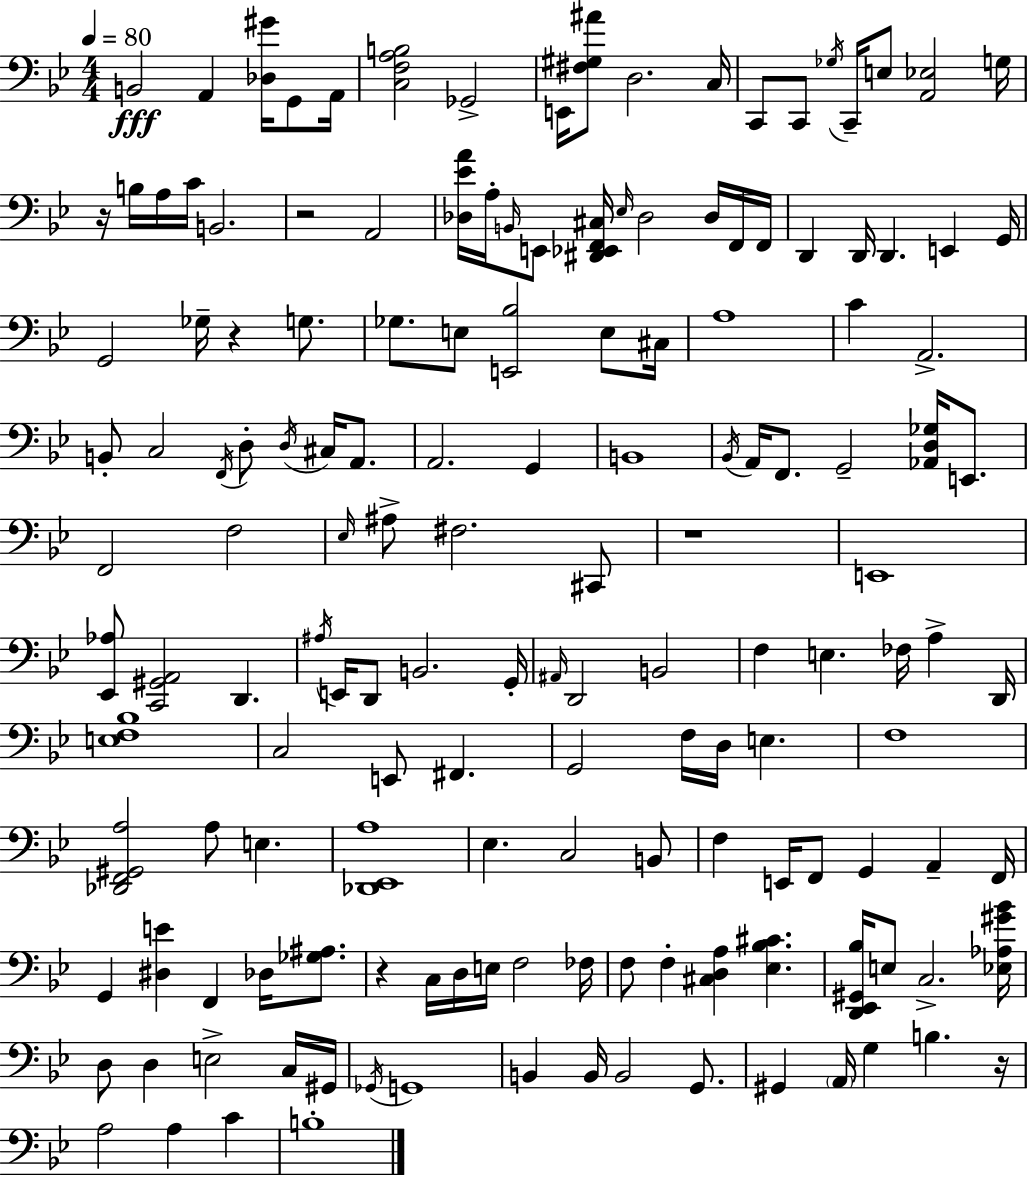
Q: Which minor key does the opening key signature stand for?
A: G minor